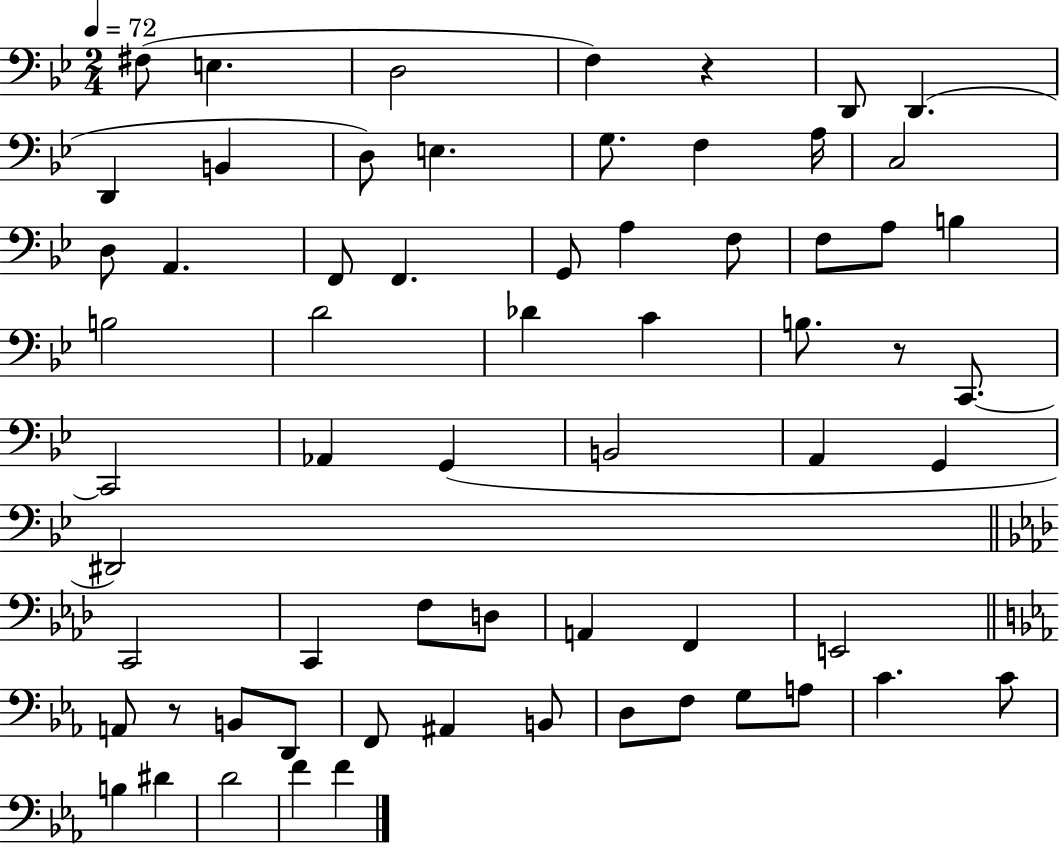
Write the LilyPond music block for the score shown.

{
  \clef bass
  \numericTimeSignature
  \time 2/4
  \key bes \major
  \tempo 4 = 72
  fis8( e4. | d2 | f4) r4 | d,8 d,4.( | \break d,4 b,4 | d8) e4. | g8. f4 a16 | c2 | \break d8 a,4. | f,8 f,4. | g,8 a4 f8 | f8 a8 b4 | \break b2 | d'2 | des'4 c'4 | b8. r8 c,8.~ | \break c,2 | aes,4 g,4( | b,2 | a,4 g,4 | \break dis,2) | \bar "||" \break \key aes \major c,2 | c,4 f8 d8 | a,4 f,4 | e,2 | \break \bar "||" \break \key ees \major a,8 r8 b,8 d,8 | f,8 ais,4 b,8 | d8 f8 g8 a8 | c'4. c'8 | \break b4 dis'4 | d'2 | f'4 f'4 | \bar "|."
}